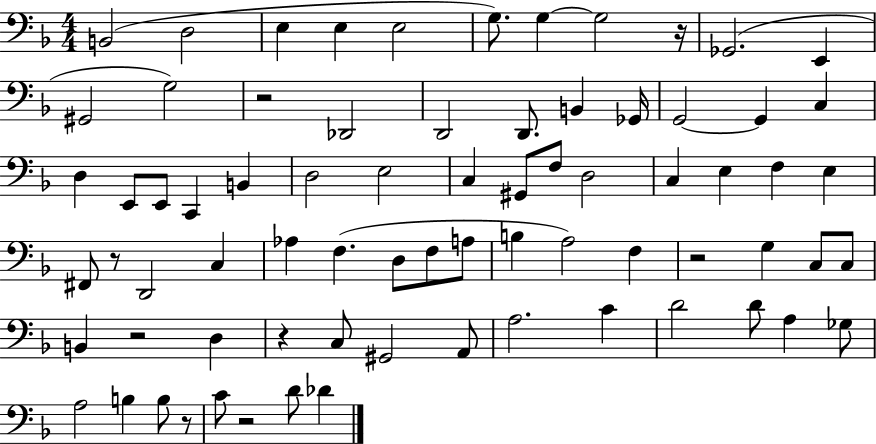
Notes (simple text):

B2/h D3/h E3/q E3/q E3/h G3/e. G3/q G3/h R/s Gb2/h. E2/q G#2/h G3/h R/h Db2/h D2/h D2/e. B2/q Gb2/s G2/h G2/q C3/q D3/q E2/e E2/e C2/q B2/q D3/h E3/h C3/q G#2/e F3/e D3/h C3/q E3/q F3/q E3/q F#2/e R/e D2/h C3/q Ab3/q F3/q. D3/e F3/e A3/e B3/q A3/h F3/q R/h G3/q C3/e C3/e B2/q R/h D3/q R/q C3/e G#2/h A2/e A3/h. C4/q D4/h D4/e A3/q Gb3/e A3/h B3/q B3/e R/e C4/e R/h D4/e Db4/q